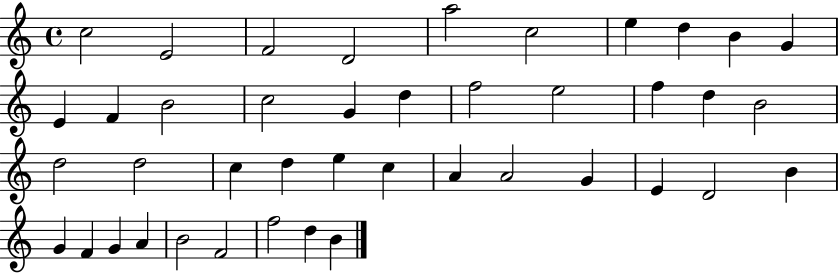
C5/h E4/h F4/h D4/h A5/h C5/h E5/q D5/q B4/q G4/q E4/q F4/q B4/h C5/h G4/q D5/q F5/h E5/h F5/q D5/q B4/h D5/h D5/h C5/q D5/q E5/q C5/q A4/q A4/h G4/q E4/q D4/h B4/q G4/q F4/q G4/q A4/q B4/h F4/h F5/h D5/q B4/q